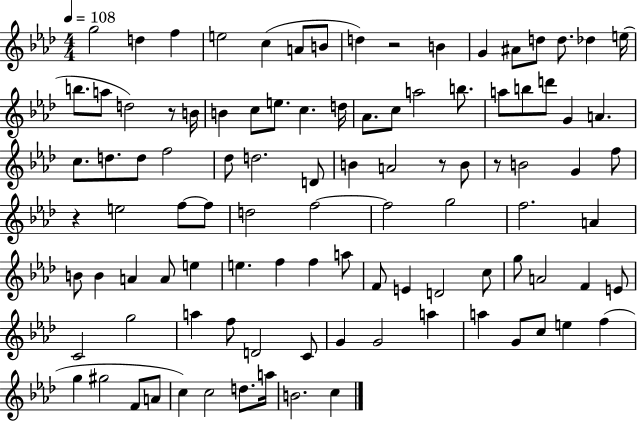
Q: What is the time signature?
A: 4/4